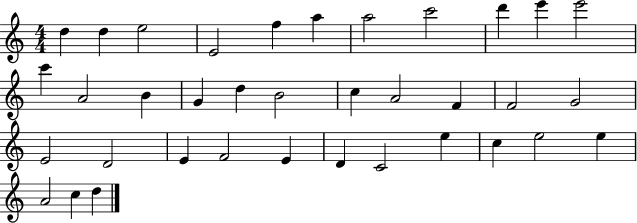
X:1
T:
M:4/4
L:1/8
K:C
d2 d2 e4 | E4 f2 a2 | a4 c'4 | d'2 e'2 e'4 |
c'2 A4 B2 | G2 d2 B4 | c2 A4 F2 | F4 G4 |
E4 D4 | E2 F4 E2 | D2 C4 e2 | c2 e4 e2 |
A4 c2 d2 |]